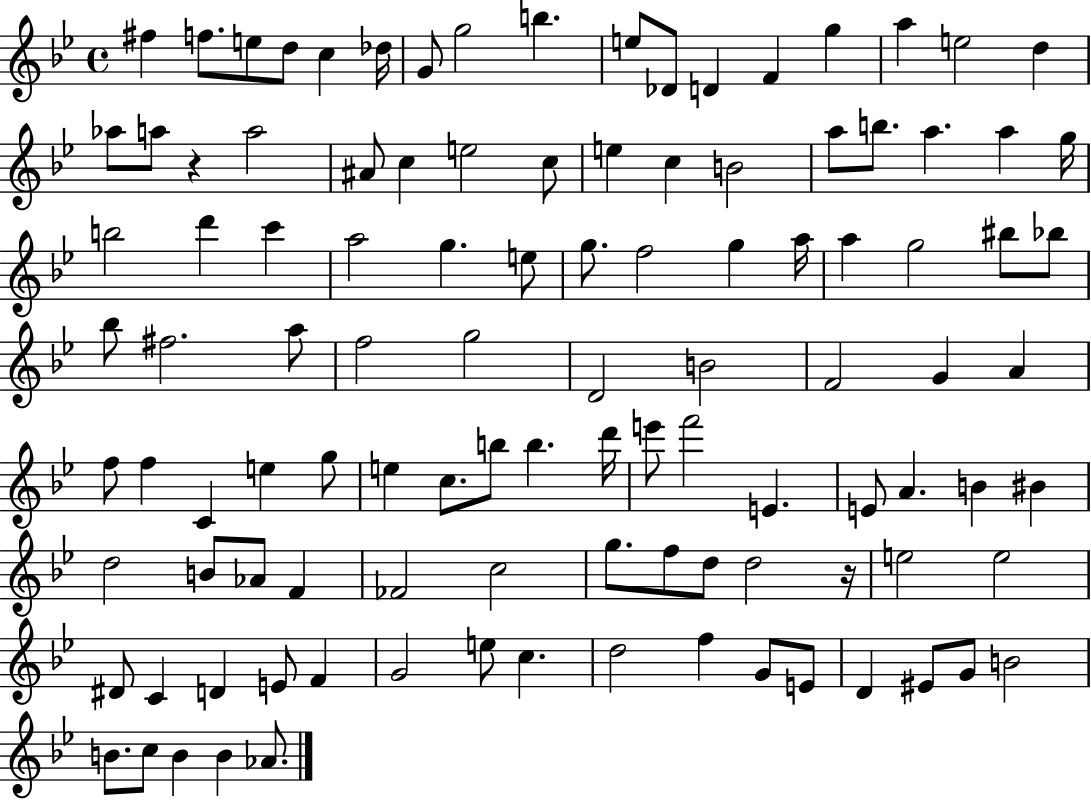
F#5/q F5/e. E5/e D5/e C5/q Db5/s G4/e G5/h B5/q. E5/e Db4/e D4/q F4/q G5/q A5/q E5/h D5/q Ab5/e A5/e R/q A5/h A#4/e C5/q E5/h C5/e E5/q C5/q B4/h A5/e B5/e. A5/q. A5/q G5/s B5/h D6/q C6/q A5/h G5/q. E5/e G5/e. F5/h G5/q A5/s A5/q G5/h B#5/e Bb5/e Bb5/e F#5/h. A5/e F5/h G5/h D4/h B4/h F4/h G4/q A4/q F5/e F5/q C4/q E5/q G5/e E5/q C5/e. B5/e B5/q. D6/s E6/e F6/h E4/q. E4/e A4/q. B4/q B#4/q D5/h B4/e Ab4/e F4/q Fb4/h C5/h G5/e. F5/e D5/e D5/h R/s E5/h E5/h D#4/e C4/q D4/q E4/e F4/q G4/h E5/e C5/q. D5/h F5/q G4/e E4/e D4/q E#4/e G4/e B4/h B4/e. C5/e B4/q B4/q Ab4/e.